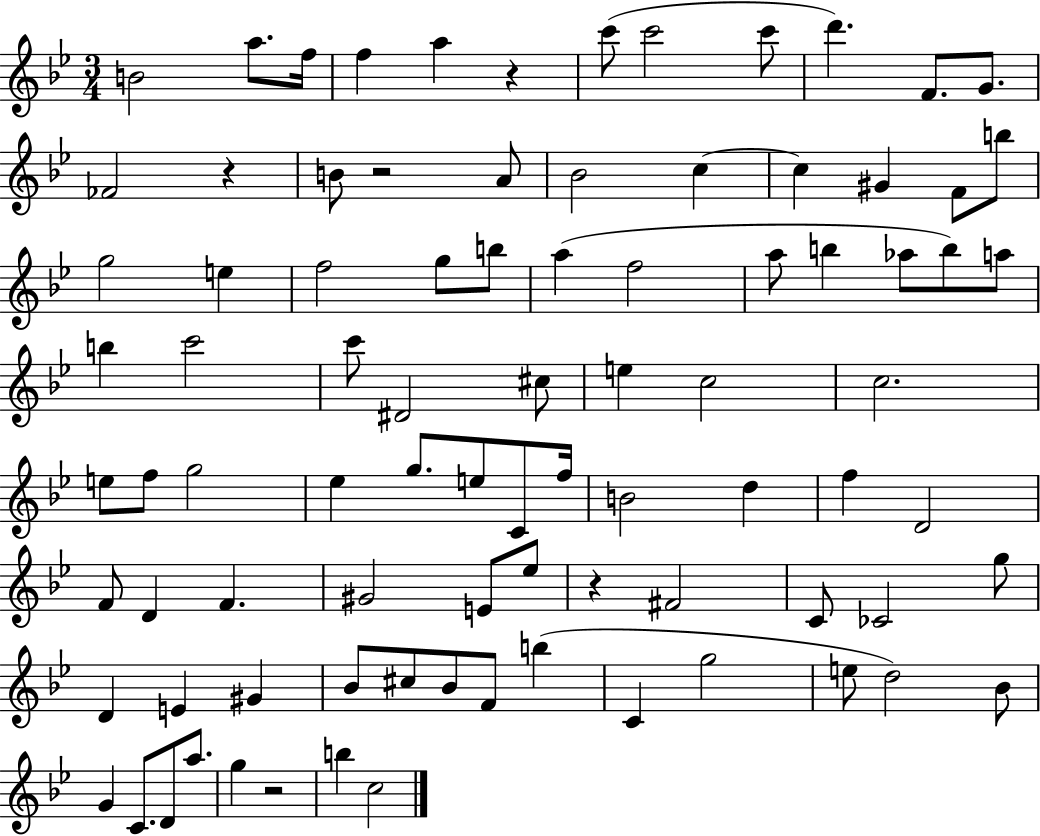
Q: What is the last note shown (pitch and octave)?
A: C5